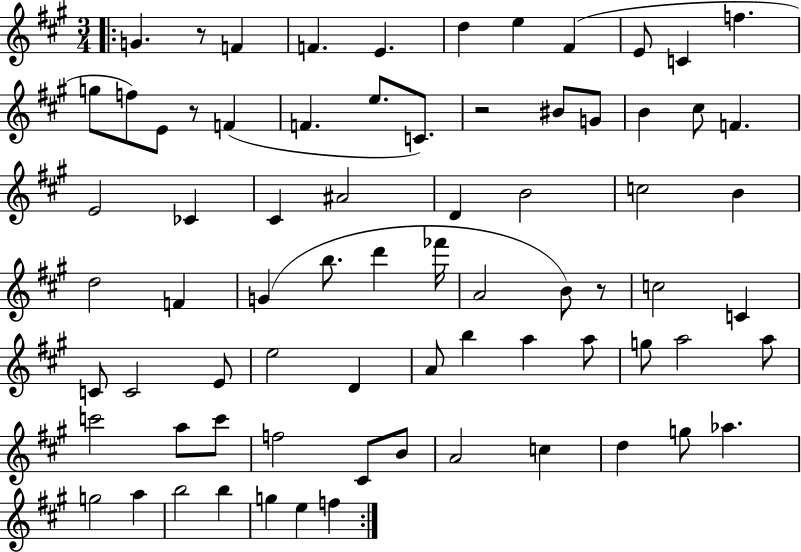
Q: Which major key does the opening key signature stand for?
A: A major